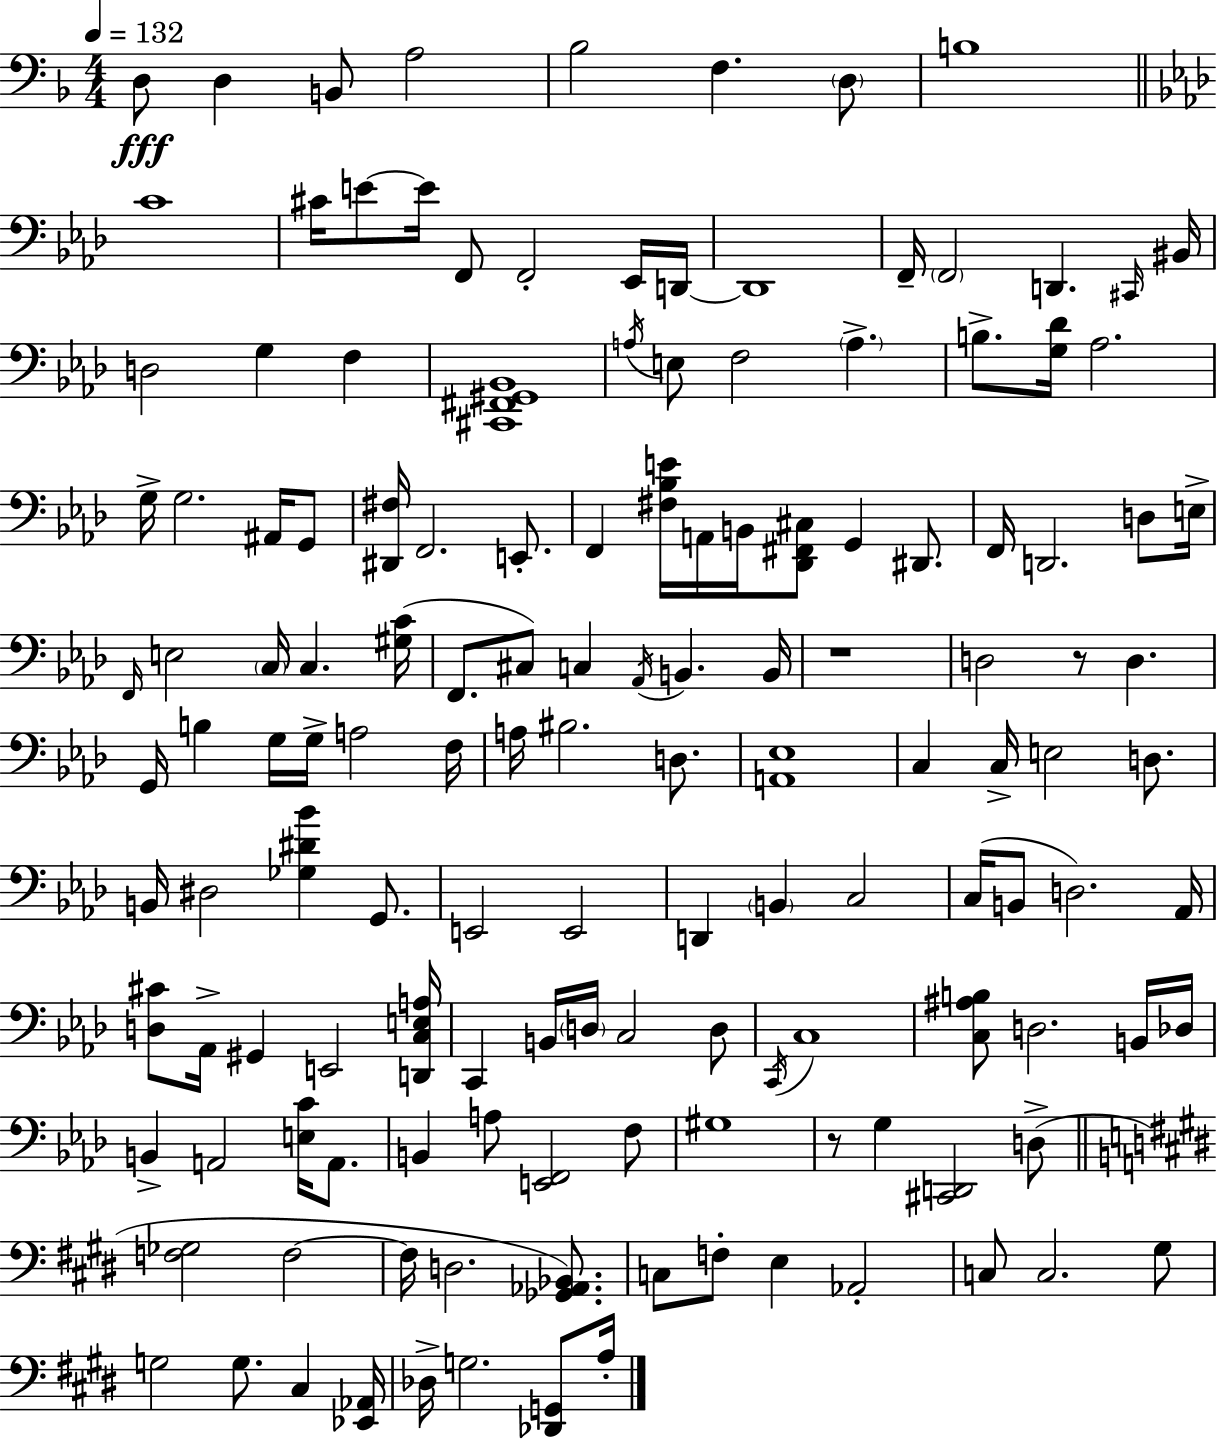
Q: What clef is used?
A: bass